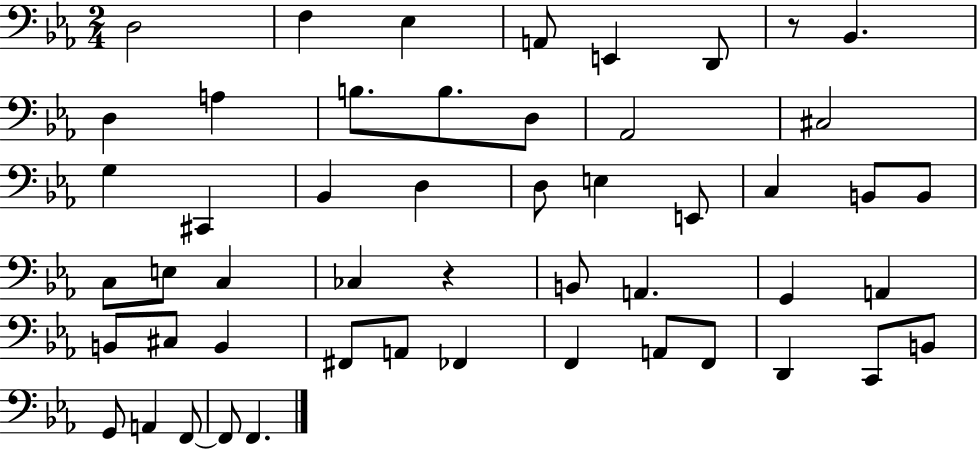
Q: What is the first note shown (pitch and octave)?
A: D3